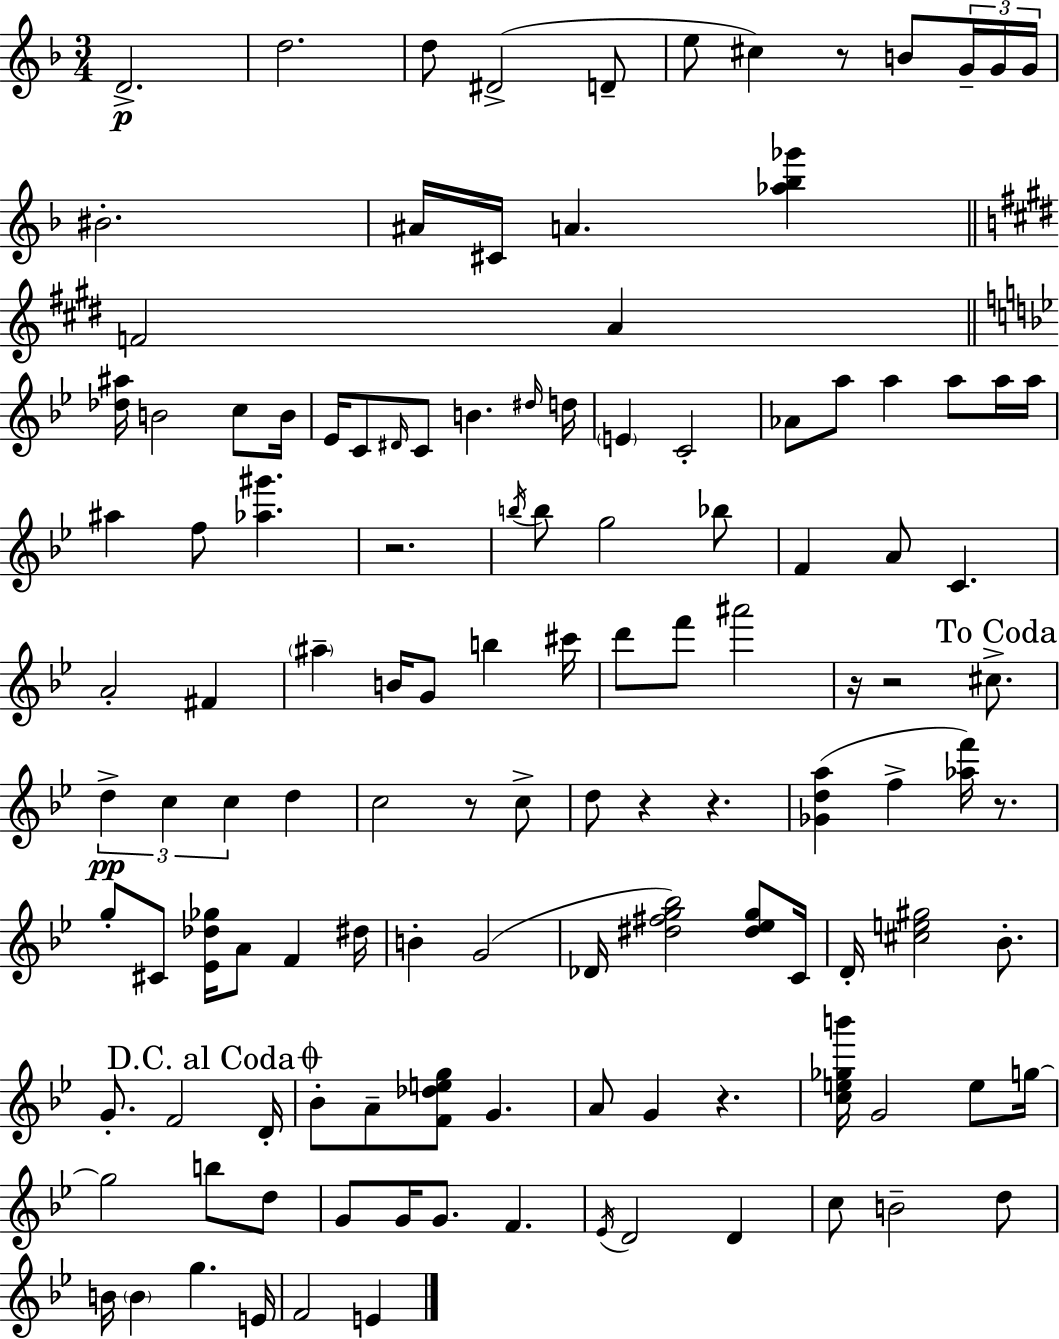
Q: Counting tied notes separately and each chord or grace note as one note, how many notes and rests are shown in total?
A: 124